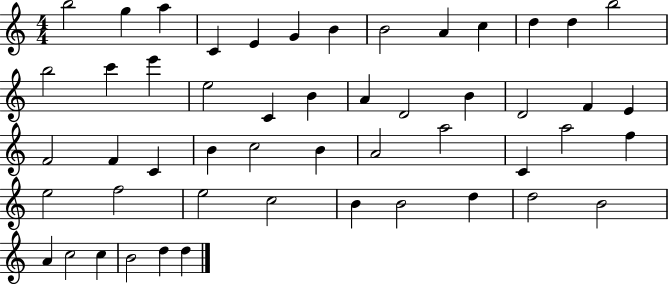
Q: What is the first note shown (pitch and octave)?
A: B5